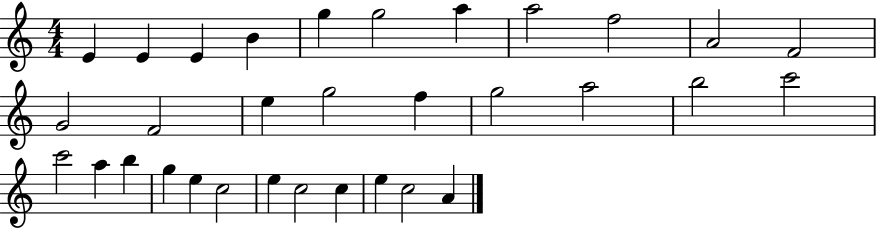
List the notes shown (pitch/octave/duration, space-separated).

E4/q E4/q E4/q B4/q G5/q G5/h A5/q A5/h F5/h A4/h F4/h G4/h F4/h E5/q G5/h F5/q G5/h A5/h B5/h C6/h C6/h A5/q B5/q G5/q E5/q C5/h E5/q C5/h C5/q E5/q C5/h A4/q